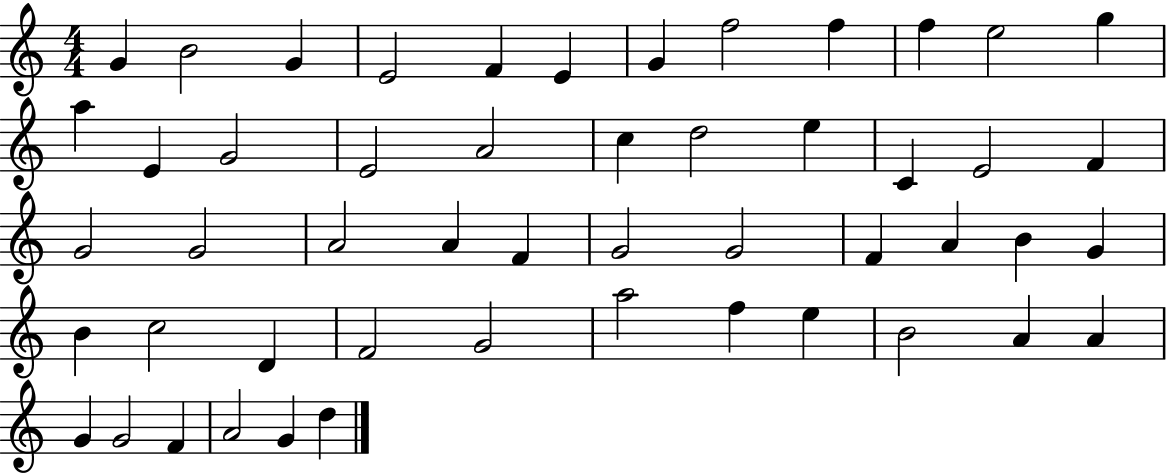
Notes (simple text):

G4/q B4/h G4/q E4/h F4/q E4/q G4/q F5/h F5/q F5/q E5/h G5/q A5/q E4/q G4/h E4/h A4/h C5/q D5/h E5/q C4/q E4/h F4/q G4/h G4/h A4/h A4/q F4/q G4/h G4/h F4/q A4/q B4/q G4/q B4/q C5/h D4/q F4/h G4/h A5/h F5/q E5/q B4/h A4/q A4/q G4/q G4/h F4/q A4/h G4/q D5/q